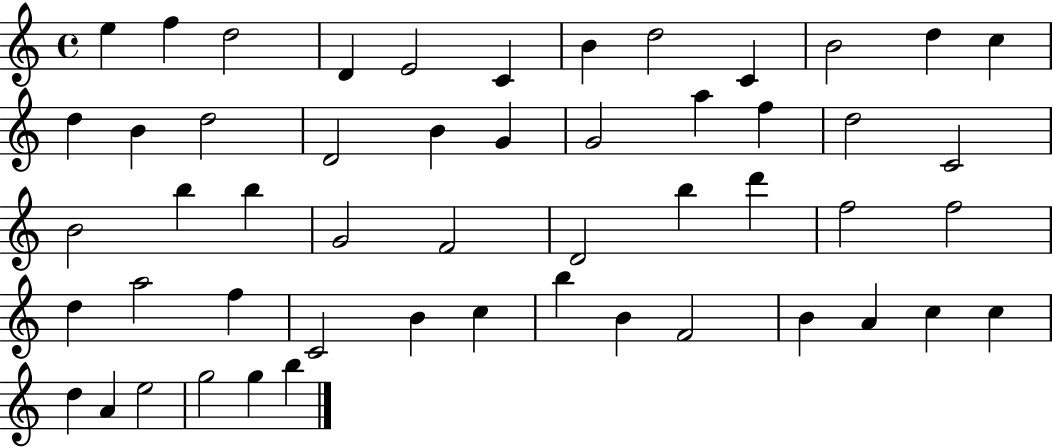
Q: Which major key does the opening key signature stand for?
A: C major